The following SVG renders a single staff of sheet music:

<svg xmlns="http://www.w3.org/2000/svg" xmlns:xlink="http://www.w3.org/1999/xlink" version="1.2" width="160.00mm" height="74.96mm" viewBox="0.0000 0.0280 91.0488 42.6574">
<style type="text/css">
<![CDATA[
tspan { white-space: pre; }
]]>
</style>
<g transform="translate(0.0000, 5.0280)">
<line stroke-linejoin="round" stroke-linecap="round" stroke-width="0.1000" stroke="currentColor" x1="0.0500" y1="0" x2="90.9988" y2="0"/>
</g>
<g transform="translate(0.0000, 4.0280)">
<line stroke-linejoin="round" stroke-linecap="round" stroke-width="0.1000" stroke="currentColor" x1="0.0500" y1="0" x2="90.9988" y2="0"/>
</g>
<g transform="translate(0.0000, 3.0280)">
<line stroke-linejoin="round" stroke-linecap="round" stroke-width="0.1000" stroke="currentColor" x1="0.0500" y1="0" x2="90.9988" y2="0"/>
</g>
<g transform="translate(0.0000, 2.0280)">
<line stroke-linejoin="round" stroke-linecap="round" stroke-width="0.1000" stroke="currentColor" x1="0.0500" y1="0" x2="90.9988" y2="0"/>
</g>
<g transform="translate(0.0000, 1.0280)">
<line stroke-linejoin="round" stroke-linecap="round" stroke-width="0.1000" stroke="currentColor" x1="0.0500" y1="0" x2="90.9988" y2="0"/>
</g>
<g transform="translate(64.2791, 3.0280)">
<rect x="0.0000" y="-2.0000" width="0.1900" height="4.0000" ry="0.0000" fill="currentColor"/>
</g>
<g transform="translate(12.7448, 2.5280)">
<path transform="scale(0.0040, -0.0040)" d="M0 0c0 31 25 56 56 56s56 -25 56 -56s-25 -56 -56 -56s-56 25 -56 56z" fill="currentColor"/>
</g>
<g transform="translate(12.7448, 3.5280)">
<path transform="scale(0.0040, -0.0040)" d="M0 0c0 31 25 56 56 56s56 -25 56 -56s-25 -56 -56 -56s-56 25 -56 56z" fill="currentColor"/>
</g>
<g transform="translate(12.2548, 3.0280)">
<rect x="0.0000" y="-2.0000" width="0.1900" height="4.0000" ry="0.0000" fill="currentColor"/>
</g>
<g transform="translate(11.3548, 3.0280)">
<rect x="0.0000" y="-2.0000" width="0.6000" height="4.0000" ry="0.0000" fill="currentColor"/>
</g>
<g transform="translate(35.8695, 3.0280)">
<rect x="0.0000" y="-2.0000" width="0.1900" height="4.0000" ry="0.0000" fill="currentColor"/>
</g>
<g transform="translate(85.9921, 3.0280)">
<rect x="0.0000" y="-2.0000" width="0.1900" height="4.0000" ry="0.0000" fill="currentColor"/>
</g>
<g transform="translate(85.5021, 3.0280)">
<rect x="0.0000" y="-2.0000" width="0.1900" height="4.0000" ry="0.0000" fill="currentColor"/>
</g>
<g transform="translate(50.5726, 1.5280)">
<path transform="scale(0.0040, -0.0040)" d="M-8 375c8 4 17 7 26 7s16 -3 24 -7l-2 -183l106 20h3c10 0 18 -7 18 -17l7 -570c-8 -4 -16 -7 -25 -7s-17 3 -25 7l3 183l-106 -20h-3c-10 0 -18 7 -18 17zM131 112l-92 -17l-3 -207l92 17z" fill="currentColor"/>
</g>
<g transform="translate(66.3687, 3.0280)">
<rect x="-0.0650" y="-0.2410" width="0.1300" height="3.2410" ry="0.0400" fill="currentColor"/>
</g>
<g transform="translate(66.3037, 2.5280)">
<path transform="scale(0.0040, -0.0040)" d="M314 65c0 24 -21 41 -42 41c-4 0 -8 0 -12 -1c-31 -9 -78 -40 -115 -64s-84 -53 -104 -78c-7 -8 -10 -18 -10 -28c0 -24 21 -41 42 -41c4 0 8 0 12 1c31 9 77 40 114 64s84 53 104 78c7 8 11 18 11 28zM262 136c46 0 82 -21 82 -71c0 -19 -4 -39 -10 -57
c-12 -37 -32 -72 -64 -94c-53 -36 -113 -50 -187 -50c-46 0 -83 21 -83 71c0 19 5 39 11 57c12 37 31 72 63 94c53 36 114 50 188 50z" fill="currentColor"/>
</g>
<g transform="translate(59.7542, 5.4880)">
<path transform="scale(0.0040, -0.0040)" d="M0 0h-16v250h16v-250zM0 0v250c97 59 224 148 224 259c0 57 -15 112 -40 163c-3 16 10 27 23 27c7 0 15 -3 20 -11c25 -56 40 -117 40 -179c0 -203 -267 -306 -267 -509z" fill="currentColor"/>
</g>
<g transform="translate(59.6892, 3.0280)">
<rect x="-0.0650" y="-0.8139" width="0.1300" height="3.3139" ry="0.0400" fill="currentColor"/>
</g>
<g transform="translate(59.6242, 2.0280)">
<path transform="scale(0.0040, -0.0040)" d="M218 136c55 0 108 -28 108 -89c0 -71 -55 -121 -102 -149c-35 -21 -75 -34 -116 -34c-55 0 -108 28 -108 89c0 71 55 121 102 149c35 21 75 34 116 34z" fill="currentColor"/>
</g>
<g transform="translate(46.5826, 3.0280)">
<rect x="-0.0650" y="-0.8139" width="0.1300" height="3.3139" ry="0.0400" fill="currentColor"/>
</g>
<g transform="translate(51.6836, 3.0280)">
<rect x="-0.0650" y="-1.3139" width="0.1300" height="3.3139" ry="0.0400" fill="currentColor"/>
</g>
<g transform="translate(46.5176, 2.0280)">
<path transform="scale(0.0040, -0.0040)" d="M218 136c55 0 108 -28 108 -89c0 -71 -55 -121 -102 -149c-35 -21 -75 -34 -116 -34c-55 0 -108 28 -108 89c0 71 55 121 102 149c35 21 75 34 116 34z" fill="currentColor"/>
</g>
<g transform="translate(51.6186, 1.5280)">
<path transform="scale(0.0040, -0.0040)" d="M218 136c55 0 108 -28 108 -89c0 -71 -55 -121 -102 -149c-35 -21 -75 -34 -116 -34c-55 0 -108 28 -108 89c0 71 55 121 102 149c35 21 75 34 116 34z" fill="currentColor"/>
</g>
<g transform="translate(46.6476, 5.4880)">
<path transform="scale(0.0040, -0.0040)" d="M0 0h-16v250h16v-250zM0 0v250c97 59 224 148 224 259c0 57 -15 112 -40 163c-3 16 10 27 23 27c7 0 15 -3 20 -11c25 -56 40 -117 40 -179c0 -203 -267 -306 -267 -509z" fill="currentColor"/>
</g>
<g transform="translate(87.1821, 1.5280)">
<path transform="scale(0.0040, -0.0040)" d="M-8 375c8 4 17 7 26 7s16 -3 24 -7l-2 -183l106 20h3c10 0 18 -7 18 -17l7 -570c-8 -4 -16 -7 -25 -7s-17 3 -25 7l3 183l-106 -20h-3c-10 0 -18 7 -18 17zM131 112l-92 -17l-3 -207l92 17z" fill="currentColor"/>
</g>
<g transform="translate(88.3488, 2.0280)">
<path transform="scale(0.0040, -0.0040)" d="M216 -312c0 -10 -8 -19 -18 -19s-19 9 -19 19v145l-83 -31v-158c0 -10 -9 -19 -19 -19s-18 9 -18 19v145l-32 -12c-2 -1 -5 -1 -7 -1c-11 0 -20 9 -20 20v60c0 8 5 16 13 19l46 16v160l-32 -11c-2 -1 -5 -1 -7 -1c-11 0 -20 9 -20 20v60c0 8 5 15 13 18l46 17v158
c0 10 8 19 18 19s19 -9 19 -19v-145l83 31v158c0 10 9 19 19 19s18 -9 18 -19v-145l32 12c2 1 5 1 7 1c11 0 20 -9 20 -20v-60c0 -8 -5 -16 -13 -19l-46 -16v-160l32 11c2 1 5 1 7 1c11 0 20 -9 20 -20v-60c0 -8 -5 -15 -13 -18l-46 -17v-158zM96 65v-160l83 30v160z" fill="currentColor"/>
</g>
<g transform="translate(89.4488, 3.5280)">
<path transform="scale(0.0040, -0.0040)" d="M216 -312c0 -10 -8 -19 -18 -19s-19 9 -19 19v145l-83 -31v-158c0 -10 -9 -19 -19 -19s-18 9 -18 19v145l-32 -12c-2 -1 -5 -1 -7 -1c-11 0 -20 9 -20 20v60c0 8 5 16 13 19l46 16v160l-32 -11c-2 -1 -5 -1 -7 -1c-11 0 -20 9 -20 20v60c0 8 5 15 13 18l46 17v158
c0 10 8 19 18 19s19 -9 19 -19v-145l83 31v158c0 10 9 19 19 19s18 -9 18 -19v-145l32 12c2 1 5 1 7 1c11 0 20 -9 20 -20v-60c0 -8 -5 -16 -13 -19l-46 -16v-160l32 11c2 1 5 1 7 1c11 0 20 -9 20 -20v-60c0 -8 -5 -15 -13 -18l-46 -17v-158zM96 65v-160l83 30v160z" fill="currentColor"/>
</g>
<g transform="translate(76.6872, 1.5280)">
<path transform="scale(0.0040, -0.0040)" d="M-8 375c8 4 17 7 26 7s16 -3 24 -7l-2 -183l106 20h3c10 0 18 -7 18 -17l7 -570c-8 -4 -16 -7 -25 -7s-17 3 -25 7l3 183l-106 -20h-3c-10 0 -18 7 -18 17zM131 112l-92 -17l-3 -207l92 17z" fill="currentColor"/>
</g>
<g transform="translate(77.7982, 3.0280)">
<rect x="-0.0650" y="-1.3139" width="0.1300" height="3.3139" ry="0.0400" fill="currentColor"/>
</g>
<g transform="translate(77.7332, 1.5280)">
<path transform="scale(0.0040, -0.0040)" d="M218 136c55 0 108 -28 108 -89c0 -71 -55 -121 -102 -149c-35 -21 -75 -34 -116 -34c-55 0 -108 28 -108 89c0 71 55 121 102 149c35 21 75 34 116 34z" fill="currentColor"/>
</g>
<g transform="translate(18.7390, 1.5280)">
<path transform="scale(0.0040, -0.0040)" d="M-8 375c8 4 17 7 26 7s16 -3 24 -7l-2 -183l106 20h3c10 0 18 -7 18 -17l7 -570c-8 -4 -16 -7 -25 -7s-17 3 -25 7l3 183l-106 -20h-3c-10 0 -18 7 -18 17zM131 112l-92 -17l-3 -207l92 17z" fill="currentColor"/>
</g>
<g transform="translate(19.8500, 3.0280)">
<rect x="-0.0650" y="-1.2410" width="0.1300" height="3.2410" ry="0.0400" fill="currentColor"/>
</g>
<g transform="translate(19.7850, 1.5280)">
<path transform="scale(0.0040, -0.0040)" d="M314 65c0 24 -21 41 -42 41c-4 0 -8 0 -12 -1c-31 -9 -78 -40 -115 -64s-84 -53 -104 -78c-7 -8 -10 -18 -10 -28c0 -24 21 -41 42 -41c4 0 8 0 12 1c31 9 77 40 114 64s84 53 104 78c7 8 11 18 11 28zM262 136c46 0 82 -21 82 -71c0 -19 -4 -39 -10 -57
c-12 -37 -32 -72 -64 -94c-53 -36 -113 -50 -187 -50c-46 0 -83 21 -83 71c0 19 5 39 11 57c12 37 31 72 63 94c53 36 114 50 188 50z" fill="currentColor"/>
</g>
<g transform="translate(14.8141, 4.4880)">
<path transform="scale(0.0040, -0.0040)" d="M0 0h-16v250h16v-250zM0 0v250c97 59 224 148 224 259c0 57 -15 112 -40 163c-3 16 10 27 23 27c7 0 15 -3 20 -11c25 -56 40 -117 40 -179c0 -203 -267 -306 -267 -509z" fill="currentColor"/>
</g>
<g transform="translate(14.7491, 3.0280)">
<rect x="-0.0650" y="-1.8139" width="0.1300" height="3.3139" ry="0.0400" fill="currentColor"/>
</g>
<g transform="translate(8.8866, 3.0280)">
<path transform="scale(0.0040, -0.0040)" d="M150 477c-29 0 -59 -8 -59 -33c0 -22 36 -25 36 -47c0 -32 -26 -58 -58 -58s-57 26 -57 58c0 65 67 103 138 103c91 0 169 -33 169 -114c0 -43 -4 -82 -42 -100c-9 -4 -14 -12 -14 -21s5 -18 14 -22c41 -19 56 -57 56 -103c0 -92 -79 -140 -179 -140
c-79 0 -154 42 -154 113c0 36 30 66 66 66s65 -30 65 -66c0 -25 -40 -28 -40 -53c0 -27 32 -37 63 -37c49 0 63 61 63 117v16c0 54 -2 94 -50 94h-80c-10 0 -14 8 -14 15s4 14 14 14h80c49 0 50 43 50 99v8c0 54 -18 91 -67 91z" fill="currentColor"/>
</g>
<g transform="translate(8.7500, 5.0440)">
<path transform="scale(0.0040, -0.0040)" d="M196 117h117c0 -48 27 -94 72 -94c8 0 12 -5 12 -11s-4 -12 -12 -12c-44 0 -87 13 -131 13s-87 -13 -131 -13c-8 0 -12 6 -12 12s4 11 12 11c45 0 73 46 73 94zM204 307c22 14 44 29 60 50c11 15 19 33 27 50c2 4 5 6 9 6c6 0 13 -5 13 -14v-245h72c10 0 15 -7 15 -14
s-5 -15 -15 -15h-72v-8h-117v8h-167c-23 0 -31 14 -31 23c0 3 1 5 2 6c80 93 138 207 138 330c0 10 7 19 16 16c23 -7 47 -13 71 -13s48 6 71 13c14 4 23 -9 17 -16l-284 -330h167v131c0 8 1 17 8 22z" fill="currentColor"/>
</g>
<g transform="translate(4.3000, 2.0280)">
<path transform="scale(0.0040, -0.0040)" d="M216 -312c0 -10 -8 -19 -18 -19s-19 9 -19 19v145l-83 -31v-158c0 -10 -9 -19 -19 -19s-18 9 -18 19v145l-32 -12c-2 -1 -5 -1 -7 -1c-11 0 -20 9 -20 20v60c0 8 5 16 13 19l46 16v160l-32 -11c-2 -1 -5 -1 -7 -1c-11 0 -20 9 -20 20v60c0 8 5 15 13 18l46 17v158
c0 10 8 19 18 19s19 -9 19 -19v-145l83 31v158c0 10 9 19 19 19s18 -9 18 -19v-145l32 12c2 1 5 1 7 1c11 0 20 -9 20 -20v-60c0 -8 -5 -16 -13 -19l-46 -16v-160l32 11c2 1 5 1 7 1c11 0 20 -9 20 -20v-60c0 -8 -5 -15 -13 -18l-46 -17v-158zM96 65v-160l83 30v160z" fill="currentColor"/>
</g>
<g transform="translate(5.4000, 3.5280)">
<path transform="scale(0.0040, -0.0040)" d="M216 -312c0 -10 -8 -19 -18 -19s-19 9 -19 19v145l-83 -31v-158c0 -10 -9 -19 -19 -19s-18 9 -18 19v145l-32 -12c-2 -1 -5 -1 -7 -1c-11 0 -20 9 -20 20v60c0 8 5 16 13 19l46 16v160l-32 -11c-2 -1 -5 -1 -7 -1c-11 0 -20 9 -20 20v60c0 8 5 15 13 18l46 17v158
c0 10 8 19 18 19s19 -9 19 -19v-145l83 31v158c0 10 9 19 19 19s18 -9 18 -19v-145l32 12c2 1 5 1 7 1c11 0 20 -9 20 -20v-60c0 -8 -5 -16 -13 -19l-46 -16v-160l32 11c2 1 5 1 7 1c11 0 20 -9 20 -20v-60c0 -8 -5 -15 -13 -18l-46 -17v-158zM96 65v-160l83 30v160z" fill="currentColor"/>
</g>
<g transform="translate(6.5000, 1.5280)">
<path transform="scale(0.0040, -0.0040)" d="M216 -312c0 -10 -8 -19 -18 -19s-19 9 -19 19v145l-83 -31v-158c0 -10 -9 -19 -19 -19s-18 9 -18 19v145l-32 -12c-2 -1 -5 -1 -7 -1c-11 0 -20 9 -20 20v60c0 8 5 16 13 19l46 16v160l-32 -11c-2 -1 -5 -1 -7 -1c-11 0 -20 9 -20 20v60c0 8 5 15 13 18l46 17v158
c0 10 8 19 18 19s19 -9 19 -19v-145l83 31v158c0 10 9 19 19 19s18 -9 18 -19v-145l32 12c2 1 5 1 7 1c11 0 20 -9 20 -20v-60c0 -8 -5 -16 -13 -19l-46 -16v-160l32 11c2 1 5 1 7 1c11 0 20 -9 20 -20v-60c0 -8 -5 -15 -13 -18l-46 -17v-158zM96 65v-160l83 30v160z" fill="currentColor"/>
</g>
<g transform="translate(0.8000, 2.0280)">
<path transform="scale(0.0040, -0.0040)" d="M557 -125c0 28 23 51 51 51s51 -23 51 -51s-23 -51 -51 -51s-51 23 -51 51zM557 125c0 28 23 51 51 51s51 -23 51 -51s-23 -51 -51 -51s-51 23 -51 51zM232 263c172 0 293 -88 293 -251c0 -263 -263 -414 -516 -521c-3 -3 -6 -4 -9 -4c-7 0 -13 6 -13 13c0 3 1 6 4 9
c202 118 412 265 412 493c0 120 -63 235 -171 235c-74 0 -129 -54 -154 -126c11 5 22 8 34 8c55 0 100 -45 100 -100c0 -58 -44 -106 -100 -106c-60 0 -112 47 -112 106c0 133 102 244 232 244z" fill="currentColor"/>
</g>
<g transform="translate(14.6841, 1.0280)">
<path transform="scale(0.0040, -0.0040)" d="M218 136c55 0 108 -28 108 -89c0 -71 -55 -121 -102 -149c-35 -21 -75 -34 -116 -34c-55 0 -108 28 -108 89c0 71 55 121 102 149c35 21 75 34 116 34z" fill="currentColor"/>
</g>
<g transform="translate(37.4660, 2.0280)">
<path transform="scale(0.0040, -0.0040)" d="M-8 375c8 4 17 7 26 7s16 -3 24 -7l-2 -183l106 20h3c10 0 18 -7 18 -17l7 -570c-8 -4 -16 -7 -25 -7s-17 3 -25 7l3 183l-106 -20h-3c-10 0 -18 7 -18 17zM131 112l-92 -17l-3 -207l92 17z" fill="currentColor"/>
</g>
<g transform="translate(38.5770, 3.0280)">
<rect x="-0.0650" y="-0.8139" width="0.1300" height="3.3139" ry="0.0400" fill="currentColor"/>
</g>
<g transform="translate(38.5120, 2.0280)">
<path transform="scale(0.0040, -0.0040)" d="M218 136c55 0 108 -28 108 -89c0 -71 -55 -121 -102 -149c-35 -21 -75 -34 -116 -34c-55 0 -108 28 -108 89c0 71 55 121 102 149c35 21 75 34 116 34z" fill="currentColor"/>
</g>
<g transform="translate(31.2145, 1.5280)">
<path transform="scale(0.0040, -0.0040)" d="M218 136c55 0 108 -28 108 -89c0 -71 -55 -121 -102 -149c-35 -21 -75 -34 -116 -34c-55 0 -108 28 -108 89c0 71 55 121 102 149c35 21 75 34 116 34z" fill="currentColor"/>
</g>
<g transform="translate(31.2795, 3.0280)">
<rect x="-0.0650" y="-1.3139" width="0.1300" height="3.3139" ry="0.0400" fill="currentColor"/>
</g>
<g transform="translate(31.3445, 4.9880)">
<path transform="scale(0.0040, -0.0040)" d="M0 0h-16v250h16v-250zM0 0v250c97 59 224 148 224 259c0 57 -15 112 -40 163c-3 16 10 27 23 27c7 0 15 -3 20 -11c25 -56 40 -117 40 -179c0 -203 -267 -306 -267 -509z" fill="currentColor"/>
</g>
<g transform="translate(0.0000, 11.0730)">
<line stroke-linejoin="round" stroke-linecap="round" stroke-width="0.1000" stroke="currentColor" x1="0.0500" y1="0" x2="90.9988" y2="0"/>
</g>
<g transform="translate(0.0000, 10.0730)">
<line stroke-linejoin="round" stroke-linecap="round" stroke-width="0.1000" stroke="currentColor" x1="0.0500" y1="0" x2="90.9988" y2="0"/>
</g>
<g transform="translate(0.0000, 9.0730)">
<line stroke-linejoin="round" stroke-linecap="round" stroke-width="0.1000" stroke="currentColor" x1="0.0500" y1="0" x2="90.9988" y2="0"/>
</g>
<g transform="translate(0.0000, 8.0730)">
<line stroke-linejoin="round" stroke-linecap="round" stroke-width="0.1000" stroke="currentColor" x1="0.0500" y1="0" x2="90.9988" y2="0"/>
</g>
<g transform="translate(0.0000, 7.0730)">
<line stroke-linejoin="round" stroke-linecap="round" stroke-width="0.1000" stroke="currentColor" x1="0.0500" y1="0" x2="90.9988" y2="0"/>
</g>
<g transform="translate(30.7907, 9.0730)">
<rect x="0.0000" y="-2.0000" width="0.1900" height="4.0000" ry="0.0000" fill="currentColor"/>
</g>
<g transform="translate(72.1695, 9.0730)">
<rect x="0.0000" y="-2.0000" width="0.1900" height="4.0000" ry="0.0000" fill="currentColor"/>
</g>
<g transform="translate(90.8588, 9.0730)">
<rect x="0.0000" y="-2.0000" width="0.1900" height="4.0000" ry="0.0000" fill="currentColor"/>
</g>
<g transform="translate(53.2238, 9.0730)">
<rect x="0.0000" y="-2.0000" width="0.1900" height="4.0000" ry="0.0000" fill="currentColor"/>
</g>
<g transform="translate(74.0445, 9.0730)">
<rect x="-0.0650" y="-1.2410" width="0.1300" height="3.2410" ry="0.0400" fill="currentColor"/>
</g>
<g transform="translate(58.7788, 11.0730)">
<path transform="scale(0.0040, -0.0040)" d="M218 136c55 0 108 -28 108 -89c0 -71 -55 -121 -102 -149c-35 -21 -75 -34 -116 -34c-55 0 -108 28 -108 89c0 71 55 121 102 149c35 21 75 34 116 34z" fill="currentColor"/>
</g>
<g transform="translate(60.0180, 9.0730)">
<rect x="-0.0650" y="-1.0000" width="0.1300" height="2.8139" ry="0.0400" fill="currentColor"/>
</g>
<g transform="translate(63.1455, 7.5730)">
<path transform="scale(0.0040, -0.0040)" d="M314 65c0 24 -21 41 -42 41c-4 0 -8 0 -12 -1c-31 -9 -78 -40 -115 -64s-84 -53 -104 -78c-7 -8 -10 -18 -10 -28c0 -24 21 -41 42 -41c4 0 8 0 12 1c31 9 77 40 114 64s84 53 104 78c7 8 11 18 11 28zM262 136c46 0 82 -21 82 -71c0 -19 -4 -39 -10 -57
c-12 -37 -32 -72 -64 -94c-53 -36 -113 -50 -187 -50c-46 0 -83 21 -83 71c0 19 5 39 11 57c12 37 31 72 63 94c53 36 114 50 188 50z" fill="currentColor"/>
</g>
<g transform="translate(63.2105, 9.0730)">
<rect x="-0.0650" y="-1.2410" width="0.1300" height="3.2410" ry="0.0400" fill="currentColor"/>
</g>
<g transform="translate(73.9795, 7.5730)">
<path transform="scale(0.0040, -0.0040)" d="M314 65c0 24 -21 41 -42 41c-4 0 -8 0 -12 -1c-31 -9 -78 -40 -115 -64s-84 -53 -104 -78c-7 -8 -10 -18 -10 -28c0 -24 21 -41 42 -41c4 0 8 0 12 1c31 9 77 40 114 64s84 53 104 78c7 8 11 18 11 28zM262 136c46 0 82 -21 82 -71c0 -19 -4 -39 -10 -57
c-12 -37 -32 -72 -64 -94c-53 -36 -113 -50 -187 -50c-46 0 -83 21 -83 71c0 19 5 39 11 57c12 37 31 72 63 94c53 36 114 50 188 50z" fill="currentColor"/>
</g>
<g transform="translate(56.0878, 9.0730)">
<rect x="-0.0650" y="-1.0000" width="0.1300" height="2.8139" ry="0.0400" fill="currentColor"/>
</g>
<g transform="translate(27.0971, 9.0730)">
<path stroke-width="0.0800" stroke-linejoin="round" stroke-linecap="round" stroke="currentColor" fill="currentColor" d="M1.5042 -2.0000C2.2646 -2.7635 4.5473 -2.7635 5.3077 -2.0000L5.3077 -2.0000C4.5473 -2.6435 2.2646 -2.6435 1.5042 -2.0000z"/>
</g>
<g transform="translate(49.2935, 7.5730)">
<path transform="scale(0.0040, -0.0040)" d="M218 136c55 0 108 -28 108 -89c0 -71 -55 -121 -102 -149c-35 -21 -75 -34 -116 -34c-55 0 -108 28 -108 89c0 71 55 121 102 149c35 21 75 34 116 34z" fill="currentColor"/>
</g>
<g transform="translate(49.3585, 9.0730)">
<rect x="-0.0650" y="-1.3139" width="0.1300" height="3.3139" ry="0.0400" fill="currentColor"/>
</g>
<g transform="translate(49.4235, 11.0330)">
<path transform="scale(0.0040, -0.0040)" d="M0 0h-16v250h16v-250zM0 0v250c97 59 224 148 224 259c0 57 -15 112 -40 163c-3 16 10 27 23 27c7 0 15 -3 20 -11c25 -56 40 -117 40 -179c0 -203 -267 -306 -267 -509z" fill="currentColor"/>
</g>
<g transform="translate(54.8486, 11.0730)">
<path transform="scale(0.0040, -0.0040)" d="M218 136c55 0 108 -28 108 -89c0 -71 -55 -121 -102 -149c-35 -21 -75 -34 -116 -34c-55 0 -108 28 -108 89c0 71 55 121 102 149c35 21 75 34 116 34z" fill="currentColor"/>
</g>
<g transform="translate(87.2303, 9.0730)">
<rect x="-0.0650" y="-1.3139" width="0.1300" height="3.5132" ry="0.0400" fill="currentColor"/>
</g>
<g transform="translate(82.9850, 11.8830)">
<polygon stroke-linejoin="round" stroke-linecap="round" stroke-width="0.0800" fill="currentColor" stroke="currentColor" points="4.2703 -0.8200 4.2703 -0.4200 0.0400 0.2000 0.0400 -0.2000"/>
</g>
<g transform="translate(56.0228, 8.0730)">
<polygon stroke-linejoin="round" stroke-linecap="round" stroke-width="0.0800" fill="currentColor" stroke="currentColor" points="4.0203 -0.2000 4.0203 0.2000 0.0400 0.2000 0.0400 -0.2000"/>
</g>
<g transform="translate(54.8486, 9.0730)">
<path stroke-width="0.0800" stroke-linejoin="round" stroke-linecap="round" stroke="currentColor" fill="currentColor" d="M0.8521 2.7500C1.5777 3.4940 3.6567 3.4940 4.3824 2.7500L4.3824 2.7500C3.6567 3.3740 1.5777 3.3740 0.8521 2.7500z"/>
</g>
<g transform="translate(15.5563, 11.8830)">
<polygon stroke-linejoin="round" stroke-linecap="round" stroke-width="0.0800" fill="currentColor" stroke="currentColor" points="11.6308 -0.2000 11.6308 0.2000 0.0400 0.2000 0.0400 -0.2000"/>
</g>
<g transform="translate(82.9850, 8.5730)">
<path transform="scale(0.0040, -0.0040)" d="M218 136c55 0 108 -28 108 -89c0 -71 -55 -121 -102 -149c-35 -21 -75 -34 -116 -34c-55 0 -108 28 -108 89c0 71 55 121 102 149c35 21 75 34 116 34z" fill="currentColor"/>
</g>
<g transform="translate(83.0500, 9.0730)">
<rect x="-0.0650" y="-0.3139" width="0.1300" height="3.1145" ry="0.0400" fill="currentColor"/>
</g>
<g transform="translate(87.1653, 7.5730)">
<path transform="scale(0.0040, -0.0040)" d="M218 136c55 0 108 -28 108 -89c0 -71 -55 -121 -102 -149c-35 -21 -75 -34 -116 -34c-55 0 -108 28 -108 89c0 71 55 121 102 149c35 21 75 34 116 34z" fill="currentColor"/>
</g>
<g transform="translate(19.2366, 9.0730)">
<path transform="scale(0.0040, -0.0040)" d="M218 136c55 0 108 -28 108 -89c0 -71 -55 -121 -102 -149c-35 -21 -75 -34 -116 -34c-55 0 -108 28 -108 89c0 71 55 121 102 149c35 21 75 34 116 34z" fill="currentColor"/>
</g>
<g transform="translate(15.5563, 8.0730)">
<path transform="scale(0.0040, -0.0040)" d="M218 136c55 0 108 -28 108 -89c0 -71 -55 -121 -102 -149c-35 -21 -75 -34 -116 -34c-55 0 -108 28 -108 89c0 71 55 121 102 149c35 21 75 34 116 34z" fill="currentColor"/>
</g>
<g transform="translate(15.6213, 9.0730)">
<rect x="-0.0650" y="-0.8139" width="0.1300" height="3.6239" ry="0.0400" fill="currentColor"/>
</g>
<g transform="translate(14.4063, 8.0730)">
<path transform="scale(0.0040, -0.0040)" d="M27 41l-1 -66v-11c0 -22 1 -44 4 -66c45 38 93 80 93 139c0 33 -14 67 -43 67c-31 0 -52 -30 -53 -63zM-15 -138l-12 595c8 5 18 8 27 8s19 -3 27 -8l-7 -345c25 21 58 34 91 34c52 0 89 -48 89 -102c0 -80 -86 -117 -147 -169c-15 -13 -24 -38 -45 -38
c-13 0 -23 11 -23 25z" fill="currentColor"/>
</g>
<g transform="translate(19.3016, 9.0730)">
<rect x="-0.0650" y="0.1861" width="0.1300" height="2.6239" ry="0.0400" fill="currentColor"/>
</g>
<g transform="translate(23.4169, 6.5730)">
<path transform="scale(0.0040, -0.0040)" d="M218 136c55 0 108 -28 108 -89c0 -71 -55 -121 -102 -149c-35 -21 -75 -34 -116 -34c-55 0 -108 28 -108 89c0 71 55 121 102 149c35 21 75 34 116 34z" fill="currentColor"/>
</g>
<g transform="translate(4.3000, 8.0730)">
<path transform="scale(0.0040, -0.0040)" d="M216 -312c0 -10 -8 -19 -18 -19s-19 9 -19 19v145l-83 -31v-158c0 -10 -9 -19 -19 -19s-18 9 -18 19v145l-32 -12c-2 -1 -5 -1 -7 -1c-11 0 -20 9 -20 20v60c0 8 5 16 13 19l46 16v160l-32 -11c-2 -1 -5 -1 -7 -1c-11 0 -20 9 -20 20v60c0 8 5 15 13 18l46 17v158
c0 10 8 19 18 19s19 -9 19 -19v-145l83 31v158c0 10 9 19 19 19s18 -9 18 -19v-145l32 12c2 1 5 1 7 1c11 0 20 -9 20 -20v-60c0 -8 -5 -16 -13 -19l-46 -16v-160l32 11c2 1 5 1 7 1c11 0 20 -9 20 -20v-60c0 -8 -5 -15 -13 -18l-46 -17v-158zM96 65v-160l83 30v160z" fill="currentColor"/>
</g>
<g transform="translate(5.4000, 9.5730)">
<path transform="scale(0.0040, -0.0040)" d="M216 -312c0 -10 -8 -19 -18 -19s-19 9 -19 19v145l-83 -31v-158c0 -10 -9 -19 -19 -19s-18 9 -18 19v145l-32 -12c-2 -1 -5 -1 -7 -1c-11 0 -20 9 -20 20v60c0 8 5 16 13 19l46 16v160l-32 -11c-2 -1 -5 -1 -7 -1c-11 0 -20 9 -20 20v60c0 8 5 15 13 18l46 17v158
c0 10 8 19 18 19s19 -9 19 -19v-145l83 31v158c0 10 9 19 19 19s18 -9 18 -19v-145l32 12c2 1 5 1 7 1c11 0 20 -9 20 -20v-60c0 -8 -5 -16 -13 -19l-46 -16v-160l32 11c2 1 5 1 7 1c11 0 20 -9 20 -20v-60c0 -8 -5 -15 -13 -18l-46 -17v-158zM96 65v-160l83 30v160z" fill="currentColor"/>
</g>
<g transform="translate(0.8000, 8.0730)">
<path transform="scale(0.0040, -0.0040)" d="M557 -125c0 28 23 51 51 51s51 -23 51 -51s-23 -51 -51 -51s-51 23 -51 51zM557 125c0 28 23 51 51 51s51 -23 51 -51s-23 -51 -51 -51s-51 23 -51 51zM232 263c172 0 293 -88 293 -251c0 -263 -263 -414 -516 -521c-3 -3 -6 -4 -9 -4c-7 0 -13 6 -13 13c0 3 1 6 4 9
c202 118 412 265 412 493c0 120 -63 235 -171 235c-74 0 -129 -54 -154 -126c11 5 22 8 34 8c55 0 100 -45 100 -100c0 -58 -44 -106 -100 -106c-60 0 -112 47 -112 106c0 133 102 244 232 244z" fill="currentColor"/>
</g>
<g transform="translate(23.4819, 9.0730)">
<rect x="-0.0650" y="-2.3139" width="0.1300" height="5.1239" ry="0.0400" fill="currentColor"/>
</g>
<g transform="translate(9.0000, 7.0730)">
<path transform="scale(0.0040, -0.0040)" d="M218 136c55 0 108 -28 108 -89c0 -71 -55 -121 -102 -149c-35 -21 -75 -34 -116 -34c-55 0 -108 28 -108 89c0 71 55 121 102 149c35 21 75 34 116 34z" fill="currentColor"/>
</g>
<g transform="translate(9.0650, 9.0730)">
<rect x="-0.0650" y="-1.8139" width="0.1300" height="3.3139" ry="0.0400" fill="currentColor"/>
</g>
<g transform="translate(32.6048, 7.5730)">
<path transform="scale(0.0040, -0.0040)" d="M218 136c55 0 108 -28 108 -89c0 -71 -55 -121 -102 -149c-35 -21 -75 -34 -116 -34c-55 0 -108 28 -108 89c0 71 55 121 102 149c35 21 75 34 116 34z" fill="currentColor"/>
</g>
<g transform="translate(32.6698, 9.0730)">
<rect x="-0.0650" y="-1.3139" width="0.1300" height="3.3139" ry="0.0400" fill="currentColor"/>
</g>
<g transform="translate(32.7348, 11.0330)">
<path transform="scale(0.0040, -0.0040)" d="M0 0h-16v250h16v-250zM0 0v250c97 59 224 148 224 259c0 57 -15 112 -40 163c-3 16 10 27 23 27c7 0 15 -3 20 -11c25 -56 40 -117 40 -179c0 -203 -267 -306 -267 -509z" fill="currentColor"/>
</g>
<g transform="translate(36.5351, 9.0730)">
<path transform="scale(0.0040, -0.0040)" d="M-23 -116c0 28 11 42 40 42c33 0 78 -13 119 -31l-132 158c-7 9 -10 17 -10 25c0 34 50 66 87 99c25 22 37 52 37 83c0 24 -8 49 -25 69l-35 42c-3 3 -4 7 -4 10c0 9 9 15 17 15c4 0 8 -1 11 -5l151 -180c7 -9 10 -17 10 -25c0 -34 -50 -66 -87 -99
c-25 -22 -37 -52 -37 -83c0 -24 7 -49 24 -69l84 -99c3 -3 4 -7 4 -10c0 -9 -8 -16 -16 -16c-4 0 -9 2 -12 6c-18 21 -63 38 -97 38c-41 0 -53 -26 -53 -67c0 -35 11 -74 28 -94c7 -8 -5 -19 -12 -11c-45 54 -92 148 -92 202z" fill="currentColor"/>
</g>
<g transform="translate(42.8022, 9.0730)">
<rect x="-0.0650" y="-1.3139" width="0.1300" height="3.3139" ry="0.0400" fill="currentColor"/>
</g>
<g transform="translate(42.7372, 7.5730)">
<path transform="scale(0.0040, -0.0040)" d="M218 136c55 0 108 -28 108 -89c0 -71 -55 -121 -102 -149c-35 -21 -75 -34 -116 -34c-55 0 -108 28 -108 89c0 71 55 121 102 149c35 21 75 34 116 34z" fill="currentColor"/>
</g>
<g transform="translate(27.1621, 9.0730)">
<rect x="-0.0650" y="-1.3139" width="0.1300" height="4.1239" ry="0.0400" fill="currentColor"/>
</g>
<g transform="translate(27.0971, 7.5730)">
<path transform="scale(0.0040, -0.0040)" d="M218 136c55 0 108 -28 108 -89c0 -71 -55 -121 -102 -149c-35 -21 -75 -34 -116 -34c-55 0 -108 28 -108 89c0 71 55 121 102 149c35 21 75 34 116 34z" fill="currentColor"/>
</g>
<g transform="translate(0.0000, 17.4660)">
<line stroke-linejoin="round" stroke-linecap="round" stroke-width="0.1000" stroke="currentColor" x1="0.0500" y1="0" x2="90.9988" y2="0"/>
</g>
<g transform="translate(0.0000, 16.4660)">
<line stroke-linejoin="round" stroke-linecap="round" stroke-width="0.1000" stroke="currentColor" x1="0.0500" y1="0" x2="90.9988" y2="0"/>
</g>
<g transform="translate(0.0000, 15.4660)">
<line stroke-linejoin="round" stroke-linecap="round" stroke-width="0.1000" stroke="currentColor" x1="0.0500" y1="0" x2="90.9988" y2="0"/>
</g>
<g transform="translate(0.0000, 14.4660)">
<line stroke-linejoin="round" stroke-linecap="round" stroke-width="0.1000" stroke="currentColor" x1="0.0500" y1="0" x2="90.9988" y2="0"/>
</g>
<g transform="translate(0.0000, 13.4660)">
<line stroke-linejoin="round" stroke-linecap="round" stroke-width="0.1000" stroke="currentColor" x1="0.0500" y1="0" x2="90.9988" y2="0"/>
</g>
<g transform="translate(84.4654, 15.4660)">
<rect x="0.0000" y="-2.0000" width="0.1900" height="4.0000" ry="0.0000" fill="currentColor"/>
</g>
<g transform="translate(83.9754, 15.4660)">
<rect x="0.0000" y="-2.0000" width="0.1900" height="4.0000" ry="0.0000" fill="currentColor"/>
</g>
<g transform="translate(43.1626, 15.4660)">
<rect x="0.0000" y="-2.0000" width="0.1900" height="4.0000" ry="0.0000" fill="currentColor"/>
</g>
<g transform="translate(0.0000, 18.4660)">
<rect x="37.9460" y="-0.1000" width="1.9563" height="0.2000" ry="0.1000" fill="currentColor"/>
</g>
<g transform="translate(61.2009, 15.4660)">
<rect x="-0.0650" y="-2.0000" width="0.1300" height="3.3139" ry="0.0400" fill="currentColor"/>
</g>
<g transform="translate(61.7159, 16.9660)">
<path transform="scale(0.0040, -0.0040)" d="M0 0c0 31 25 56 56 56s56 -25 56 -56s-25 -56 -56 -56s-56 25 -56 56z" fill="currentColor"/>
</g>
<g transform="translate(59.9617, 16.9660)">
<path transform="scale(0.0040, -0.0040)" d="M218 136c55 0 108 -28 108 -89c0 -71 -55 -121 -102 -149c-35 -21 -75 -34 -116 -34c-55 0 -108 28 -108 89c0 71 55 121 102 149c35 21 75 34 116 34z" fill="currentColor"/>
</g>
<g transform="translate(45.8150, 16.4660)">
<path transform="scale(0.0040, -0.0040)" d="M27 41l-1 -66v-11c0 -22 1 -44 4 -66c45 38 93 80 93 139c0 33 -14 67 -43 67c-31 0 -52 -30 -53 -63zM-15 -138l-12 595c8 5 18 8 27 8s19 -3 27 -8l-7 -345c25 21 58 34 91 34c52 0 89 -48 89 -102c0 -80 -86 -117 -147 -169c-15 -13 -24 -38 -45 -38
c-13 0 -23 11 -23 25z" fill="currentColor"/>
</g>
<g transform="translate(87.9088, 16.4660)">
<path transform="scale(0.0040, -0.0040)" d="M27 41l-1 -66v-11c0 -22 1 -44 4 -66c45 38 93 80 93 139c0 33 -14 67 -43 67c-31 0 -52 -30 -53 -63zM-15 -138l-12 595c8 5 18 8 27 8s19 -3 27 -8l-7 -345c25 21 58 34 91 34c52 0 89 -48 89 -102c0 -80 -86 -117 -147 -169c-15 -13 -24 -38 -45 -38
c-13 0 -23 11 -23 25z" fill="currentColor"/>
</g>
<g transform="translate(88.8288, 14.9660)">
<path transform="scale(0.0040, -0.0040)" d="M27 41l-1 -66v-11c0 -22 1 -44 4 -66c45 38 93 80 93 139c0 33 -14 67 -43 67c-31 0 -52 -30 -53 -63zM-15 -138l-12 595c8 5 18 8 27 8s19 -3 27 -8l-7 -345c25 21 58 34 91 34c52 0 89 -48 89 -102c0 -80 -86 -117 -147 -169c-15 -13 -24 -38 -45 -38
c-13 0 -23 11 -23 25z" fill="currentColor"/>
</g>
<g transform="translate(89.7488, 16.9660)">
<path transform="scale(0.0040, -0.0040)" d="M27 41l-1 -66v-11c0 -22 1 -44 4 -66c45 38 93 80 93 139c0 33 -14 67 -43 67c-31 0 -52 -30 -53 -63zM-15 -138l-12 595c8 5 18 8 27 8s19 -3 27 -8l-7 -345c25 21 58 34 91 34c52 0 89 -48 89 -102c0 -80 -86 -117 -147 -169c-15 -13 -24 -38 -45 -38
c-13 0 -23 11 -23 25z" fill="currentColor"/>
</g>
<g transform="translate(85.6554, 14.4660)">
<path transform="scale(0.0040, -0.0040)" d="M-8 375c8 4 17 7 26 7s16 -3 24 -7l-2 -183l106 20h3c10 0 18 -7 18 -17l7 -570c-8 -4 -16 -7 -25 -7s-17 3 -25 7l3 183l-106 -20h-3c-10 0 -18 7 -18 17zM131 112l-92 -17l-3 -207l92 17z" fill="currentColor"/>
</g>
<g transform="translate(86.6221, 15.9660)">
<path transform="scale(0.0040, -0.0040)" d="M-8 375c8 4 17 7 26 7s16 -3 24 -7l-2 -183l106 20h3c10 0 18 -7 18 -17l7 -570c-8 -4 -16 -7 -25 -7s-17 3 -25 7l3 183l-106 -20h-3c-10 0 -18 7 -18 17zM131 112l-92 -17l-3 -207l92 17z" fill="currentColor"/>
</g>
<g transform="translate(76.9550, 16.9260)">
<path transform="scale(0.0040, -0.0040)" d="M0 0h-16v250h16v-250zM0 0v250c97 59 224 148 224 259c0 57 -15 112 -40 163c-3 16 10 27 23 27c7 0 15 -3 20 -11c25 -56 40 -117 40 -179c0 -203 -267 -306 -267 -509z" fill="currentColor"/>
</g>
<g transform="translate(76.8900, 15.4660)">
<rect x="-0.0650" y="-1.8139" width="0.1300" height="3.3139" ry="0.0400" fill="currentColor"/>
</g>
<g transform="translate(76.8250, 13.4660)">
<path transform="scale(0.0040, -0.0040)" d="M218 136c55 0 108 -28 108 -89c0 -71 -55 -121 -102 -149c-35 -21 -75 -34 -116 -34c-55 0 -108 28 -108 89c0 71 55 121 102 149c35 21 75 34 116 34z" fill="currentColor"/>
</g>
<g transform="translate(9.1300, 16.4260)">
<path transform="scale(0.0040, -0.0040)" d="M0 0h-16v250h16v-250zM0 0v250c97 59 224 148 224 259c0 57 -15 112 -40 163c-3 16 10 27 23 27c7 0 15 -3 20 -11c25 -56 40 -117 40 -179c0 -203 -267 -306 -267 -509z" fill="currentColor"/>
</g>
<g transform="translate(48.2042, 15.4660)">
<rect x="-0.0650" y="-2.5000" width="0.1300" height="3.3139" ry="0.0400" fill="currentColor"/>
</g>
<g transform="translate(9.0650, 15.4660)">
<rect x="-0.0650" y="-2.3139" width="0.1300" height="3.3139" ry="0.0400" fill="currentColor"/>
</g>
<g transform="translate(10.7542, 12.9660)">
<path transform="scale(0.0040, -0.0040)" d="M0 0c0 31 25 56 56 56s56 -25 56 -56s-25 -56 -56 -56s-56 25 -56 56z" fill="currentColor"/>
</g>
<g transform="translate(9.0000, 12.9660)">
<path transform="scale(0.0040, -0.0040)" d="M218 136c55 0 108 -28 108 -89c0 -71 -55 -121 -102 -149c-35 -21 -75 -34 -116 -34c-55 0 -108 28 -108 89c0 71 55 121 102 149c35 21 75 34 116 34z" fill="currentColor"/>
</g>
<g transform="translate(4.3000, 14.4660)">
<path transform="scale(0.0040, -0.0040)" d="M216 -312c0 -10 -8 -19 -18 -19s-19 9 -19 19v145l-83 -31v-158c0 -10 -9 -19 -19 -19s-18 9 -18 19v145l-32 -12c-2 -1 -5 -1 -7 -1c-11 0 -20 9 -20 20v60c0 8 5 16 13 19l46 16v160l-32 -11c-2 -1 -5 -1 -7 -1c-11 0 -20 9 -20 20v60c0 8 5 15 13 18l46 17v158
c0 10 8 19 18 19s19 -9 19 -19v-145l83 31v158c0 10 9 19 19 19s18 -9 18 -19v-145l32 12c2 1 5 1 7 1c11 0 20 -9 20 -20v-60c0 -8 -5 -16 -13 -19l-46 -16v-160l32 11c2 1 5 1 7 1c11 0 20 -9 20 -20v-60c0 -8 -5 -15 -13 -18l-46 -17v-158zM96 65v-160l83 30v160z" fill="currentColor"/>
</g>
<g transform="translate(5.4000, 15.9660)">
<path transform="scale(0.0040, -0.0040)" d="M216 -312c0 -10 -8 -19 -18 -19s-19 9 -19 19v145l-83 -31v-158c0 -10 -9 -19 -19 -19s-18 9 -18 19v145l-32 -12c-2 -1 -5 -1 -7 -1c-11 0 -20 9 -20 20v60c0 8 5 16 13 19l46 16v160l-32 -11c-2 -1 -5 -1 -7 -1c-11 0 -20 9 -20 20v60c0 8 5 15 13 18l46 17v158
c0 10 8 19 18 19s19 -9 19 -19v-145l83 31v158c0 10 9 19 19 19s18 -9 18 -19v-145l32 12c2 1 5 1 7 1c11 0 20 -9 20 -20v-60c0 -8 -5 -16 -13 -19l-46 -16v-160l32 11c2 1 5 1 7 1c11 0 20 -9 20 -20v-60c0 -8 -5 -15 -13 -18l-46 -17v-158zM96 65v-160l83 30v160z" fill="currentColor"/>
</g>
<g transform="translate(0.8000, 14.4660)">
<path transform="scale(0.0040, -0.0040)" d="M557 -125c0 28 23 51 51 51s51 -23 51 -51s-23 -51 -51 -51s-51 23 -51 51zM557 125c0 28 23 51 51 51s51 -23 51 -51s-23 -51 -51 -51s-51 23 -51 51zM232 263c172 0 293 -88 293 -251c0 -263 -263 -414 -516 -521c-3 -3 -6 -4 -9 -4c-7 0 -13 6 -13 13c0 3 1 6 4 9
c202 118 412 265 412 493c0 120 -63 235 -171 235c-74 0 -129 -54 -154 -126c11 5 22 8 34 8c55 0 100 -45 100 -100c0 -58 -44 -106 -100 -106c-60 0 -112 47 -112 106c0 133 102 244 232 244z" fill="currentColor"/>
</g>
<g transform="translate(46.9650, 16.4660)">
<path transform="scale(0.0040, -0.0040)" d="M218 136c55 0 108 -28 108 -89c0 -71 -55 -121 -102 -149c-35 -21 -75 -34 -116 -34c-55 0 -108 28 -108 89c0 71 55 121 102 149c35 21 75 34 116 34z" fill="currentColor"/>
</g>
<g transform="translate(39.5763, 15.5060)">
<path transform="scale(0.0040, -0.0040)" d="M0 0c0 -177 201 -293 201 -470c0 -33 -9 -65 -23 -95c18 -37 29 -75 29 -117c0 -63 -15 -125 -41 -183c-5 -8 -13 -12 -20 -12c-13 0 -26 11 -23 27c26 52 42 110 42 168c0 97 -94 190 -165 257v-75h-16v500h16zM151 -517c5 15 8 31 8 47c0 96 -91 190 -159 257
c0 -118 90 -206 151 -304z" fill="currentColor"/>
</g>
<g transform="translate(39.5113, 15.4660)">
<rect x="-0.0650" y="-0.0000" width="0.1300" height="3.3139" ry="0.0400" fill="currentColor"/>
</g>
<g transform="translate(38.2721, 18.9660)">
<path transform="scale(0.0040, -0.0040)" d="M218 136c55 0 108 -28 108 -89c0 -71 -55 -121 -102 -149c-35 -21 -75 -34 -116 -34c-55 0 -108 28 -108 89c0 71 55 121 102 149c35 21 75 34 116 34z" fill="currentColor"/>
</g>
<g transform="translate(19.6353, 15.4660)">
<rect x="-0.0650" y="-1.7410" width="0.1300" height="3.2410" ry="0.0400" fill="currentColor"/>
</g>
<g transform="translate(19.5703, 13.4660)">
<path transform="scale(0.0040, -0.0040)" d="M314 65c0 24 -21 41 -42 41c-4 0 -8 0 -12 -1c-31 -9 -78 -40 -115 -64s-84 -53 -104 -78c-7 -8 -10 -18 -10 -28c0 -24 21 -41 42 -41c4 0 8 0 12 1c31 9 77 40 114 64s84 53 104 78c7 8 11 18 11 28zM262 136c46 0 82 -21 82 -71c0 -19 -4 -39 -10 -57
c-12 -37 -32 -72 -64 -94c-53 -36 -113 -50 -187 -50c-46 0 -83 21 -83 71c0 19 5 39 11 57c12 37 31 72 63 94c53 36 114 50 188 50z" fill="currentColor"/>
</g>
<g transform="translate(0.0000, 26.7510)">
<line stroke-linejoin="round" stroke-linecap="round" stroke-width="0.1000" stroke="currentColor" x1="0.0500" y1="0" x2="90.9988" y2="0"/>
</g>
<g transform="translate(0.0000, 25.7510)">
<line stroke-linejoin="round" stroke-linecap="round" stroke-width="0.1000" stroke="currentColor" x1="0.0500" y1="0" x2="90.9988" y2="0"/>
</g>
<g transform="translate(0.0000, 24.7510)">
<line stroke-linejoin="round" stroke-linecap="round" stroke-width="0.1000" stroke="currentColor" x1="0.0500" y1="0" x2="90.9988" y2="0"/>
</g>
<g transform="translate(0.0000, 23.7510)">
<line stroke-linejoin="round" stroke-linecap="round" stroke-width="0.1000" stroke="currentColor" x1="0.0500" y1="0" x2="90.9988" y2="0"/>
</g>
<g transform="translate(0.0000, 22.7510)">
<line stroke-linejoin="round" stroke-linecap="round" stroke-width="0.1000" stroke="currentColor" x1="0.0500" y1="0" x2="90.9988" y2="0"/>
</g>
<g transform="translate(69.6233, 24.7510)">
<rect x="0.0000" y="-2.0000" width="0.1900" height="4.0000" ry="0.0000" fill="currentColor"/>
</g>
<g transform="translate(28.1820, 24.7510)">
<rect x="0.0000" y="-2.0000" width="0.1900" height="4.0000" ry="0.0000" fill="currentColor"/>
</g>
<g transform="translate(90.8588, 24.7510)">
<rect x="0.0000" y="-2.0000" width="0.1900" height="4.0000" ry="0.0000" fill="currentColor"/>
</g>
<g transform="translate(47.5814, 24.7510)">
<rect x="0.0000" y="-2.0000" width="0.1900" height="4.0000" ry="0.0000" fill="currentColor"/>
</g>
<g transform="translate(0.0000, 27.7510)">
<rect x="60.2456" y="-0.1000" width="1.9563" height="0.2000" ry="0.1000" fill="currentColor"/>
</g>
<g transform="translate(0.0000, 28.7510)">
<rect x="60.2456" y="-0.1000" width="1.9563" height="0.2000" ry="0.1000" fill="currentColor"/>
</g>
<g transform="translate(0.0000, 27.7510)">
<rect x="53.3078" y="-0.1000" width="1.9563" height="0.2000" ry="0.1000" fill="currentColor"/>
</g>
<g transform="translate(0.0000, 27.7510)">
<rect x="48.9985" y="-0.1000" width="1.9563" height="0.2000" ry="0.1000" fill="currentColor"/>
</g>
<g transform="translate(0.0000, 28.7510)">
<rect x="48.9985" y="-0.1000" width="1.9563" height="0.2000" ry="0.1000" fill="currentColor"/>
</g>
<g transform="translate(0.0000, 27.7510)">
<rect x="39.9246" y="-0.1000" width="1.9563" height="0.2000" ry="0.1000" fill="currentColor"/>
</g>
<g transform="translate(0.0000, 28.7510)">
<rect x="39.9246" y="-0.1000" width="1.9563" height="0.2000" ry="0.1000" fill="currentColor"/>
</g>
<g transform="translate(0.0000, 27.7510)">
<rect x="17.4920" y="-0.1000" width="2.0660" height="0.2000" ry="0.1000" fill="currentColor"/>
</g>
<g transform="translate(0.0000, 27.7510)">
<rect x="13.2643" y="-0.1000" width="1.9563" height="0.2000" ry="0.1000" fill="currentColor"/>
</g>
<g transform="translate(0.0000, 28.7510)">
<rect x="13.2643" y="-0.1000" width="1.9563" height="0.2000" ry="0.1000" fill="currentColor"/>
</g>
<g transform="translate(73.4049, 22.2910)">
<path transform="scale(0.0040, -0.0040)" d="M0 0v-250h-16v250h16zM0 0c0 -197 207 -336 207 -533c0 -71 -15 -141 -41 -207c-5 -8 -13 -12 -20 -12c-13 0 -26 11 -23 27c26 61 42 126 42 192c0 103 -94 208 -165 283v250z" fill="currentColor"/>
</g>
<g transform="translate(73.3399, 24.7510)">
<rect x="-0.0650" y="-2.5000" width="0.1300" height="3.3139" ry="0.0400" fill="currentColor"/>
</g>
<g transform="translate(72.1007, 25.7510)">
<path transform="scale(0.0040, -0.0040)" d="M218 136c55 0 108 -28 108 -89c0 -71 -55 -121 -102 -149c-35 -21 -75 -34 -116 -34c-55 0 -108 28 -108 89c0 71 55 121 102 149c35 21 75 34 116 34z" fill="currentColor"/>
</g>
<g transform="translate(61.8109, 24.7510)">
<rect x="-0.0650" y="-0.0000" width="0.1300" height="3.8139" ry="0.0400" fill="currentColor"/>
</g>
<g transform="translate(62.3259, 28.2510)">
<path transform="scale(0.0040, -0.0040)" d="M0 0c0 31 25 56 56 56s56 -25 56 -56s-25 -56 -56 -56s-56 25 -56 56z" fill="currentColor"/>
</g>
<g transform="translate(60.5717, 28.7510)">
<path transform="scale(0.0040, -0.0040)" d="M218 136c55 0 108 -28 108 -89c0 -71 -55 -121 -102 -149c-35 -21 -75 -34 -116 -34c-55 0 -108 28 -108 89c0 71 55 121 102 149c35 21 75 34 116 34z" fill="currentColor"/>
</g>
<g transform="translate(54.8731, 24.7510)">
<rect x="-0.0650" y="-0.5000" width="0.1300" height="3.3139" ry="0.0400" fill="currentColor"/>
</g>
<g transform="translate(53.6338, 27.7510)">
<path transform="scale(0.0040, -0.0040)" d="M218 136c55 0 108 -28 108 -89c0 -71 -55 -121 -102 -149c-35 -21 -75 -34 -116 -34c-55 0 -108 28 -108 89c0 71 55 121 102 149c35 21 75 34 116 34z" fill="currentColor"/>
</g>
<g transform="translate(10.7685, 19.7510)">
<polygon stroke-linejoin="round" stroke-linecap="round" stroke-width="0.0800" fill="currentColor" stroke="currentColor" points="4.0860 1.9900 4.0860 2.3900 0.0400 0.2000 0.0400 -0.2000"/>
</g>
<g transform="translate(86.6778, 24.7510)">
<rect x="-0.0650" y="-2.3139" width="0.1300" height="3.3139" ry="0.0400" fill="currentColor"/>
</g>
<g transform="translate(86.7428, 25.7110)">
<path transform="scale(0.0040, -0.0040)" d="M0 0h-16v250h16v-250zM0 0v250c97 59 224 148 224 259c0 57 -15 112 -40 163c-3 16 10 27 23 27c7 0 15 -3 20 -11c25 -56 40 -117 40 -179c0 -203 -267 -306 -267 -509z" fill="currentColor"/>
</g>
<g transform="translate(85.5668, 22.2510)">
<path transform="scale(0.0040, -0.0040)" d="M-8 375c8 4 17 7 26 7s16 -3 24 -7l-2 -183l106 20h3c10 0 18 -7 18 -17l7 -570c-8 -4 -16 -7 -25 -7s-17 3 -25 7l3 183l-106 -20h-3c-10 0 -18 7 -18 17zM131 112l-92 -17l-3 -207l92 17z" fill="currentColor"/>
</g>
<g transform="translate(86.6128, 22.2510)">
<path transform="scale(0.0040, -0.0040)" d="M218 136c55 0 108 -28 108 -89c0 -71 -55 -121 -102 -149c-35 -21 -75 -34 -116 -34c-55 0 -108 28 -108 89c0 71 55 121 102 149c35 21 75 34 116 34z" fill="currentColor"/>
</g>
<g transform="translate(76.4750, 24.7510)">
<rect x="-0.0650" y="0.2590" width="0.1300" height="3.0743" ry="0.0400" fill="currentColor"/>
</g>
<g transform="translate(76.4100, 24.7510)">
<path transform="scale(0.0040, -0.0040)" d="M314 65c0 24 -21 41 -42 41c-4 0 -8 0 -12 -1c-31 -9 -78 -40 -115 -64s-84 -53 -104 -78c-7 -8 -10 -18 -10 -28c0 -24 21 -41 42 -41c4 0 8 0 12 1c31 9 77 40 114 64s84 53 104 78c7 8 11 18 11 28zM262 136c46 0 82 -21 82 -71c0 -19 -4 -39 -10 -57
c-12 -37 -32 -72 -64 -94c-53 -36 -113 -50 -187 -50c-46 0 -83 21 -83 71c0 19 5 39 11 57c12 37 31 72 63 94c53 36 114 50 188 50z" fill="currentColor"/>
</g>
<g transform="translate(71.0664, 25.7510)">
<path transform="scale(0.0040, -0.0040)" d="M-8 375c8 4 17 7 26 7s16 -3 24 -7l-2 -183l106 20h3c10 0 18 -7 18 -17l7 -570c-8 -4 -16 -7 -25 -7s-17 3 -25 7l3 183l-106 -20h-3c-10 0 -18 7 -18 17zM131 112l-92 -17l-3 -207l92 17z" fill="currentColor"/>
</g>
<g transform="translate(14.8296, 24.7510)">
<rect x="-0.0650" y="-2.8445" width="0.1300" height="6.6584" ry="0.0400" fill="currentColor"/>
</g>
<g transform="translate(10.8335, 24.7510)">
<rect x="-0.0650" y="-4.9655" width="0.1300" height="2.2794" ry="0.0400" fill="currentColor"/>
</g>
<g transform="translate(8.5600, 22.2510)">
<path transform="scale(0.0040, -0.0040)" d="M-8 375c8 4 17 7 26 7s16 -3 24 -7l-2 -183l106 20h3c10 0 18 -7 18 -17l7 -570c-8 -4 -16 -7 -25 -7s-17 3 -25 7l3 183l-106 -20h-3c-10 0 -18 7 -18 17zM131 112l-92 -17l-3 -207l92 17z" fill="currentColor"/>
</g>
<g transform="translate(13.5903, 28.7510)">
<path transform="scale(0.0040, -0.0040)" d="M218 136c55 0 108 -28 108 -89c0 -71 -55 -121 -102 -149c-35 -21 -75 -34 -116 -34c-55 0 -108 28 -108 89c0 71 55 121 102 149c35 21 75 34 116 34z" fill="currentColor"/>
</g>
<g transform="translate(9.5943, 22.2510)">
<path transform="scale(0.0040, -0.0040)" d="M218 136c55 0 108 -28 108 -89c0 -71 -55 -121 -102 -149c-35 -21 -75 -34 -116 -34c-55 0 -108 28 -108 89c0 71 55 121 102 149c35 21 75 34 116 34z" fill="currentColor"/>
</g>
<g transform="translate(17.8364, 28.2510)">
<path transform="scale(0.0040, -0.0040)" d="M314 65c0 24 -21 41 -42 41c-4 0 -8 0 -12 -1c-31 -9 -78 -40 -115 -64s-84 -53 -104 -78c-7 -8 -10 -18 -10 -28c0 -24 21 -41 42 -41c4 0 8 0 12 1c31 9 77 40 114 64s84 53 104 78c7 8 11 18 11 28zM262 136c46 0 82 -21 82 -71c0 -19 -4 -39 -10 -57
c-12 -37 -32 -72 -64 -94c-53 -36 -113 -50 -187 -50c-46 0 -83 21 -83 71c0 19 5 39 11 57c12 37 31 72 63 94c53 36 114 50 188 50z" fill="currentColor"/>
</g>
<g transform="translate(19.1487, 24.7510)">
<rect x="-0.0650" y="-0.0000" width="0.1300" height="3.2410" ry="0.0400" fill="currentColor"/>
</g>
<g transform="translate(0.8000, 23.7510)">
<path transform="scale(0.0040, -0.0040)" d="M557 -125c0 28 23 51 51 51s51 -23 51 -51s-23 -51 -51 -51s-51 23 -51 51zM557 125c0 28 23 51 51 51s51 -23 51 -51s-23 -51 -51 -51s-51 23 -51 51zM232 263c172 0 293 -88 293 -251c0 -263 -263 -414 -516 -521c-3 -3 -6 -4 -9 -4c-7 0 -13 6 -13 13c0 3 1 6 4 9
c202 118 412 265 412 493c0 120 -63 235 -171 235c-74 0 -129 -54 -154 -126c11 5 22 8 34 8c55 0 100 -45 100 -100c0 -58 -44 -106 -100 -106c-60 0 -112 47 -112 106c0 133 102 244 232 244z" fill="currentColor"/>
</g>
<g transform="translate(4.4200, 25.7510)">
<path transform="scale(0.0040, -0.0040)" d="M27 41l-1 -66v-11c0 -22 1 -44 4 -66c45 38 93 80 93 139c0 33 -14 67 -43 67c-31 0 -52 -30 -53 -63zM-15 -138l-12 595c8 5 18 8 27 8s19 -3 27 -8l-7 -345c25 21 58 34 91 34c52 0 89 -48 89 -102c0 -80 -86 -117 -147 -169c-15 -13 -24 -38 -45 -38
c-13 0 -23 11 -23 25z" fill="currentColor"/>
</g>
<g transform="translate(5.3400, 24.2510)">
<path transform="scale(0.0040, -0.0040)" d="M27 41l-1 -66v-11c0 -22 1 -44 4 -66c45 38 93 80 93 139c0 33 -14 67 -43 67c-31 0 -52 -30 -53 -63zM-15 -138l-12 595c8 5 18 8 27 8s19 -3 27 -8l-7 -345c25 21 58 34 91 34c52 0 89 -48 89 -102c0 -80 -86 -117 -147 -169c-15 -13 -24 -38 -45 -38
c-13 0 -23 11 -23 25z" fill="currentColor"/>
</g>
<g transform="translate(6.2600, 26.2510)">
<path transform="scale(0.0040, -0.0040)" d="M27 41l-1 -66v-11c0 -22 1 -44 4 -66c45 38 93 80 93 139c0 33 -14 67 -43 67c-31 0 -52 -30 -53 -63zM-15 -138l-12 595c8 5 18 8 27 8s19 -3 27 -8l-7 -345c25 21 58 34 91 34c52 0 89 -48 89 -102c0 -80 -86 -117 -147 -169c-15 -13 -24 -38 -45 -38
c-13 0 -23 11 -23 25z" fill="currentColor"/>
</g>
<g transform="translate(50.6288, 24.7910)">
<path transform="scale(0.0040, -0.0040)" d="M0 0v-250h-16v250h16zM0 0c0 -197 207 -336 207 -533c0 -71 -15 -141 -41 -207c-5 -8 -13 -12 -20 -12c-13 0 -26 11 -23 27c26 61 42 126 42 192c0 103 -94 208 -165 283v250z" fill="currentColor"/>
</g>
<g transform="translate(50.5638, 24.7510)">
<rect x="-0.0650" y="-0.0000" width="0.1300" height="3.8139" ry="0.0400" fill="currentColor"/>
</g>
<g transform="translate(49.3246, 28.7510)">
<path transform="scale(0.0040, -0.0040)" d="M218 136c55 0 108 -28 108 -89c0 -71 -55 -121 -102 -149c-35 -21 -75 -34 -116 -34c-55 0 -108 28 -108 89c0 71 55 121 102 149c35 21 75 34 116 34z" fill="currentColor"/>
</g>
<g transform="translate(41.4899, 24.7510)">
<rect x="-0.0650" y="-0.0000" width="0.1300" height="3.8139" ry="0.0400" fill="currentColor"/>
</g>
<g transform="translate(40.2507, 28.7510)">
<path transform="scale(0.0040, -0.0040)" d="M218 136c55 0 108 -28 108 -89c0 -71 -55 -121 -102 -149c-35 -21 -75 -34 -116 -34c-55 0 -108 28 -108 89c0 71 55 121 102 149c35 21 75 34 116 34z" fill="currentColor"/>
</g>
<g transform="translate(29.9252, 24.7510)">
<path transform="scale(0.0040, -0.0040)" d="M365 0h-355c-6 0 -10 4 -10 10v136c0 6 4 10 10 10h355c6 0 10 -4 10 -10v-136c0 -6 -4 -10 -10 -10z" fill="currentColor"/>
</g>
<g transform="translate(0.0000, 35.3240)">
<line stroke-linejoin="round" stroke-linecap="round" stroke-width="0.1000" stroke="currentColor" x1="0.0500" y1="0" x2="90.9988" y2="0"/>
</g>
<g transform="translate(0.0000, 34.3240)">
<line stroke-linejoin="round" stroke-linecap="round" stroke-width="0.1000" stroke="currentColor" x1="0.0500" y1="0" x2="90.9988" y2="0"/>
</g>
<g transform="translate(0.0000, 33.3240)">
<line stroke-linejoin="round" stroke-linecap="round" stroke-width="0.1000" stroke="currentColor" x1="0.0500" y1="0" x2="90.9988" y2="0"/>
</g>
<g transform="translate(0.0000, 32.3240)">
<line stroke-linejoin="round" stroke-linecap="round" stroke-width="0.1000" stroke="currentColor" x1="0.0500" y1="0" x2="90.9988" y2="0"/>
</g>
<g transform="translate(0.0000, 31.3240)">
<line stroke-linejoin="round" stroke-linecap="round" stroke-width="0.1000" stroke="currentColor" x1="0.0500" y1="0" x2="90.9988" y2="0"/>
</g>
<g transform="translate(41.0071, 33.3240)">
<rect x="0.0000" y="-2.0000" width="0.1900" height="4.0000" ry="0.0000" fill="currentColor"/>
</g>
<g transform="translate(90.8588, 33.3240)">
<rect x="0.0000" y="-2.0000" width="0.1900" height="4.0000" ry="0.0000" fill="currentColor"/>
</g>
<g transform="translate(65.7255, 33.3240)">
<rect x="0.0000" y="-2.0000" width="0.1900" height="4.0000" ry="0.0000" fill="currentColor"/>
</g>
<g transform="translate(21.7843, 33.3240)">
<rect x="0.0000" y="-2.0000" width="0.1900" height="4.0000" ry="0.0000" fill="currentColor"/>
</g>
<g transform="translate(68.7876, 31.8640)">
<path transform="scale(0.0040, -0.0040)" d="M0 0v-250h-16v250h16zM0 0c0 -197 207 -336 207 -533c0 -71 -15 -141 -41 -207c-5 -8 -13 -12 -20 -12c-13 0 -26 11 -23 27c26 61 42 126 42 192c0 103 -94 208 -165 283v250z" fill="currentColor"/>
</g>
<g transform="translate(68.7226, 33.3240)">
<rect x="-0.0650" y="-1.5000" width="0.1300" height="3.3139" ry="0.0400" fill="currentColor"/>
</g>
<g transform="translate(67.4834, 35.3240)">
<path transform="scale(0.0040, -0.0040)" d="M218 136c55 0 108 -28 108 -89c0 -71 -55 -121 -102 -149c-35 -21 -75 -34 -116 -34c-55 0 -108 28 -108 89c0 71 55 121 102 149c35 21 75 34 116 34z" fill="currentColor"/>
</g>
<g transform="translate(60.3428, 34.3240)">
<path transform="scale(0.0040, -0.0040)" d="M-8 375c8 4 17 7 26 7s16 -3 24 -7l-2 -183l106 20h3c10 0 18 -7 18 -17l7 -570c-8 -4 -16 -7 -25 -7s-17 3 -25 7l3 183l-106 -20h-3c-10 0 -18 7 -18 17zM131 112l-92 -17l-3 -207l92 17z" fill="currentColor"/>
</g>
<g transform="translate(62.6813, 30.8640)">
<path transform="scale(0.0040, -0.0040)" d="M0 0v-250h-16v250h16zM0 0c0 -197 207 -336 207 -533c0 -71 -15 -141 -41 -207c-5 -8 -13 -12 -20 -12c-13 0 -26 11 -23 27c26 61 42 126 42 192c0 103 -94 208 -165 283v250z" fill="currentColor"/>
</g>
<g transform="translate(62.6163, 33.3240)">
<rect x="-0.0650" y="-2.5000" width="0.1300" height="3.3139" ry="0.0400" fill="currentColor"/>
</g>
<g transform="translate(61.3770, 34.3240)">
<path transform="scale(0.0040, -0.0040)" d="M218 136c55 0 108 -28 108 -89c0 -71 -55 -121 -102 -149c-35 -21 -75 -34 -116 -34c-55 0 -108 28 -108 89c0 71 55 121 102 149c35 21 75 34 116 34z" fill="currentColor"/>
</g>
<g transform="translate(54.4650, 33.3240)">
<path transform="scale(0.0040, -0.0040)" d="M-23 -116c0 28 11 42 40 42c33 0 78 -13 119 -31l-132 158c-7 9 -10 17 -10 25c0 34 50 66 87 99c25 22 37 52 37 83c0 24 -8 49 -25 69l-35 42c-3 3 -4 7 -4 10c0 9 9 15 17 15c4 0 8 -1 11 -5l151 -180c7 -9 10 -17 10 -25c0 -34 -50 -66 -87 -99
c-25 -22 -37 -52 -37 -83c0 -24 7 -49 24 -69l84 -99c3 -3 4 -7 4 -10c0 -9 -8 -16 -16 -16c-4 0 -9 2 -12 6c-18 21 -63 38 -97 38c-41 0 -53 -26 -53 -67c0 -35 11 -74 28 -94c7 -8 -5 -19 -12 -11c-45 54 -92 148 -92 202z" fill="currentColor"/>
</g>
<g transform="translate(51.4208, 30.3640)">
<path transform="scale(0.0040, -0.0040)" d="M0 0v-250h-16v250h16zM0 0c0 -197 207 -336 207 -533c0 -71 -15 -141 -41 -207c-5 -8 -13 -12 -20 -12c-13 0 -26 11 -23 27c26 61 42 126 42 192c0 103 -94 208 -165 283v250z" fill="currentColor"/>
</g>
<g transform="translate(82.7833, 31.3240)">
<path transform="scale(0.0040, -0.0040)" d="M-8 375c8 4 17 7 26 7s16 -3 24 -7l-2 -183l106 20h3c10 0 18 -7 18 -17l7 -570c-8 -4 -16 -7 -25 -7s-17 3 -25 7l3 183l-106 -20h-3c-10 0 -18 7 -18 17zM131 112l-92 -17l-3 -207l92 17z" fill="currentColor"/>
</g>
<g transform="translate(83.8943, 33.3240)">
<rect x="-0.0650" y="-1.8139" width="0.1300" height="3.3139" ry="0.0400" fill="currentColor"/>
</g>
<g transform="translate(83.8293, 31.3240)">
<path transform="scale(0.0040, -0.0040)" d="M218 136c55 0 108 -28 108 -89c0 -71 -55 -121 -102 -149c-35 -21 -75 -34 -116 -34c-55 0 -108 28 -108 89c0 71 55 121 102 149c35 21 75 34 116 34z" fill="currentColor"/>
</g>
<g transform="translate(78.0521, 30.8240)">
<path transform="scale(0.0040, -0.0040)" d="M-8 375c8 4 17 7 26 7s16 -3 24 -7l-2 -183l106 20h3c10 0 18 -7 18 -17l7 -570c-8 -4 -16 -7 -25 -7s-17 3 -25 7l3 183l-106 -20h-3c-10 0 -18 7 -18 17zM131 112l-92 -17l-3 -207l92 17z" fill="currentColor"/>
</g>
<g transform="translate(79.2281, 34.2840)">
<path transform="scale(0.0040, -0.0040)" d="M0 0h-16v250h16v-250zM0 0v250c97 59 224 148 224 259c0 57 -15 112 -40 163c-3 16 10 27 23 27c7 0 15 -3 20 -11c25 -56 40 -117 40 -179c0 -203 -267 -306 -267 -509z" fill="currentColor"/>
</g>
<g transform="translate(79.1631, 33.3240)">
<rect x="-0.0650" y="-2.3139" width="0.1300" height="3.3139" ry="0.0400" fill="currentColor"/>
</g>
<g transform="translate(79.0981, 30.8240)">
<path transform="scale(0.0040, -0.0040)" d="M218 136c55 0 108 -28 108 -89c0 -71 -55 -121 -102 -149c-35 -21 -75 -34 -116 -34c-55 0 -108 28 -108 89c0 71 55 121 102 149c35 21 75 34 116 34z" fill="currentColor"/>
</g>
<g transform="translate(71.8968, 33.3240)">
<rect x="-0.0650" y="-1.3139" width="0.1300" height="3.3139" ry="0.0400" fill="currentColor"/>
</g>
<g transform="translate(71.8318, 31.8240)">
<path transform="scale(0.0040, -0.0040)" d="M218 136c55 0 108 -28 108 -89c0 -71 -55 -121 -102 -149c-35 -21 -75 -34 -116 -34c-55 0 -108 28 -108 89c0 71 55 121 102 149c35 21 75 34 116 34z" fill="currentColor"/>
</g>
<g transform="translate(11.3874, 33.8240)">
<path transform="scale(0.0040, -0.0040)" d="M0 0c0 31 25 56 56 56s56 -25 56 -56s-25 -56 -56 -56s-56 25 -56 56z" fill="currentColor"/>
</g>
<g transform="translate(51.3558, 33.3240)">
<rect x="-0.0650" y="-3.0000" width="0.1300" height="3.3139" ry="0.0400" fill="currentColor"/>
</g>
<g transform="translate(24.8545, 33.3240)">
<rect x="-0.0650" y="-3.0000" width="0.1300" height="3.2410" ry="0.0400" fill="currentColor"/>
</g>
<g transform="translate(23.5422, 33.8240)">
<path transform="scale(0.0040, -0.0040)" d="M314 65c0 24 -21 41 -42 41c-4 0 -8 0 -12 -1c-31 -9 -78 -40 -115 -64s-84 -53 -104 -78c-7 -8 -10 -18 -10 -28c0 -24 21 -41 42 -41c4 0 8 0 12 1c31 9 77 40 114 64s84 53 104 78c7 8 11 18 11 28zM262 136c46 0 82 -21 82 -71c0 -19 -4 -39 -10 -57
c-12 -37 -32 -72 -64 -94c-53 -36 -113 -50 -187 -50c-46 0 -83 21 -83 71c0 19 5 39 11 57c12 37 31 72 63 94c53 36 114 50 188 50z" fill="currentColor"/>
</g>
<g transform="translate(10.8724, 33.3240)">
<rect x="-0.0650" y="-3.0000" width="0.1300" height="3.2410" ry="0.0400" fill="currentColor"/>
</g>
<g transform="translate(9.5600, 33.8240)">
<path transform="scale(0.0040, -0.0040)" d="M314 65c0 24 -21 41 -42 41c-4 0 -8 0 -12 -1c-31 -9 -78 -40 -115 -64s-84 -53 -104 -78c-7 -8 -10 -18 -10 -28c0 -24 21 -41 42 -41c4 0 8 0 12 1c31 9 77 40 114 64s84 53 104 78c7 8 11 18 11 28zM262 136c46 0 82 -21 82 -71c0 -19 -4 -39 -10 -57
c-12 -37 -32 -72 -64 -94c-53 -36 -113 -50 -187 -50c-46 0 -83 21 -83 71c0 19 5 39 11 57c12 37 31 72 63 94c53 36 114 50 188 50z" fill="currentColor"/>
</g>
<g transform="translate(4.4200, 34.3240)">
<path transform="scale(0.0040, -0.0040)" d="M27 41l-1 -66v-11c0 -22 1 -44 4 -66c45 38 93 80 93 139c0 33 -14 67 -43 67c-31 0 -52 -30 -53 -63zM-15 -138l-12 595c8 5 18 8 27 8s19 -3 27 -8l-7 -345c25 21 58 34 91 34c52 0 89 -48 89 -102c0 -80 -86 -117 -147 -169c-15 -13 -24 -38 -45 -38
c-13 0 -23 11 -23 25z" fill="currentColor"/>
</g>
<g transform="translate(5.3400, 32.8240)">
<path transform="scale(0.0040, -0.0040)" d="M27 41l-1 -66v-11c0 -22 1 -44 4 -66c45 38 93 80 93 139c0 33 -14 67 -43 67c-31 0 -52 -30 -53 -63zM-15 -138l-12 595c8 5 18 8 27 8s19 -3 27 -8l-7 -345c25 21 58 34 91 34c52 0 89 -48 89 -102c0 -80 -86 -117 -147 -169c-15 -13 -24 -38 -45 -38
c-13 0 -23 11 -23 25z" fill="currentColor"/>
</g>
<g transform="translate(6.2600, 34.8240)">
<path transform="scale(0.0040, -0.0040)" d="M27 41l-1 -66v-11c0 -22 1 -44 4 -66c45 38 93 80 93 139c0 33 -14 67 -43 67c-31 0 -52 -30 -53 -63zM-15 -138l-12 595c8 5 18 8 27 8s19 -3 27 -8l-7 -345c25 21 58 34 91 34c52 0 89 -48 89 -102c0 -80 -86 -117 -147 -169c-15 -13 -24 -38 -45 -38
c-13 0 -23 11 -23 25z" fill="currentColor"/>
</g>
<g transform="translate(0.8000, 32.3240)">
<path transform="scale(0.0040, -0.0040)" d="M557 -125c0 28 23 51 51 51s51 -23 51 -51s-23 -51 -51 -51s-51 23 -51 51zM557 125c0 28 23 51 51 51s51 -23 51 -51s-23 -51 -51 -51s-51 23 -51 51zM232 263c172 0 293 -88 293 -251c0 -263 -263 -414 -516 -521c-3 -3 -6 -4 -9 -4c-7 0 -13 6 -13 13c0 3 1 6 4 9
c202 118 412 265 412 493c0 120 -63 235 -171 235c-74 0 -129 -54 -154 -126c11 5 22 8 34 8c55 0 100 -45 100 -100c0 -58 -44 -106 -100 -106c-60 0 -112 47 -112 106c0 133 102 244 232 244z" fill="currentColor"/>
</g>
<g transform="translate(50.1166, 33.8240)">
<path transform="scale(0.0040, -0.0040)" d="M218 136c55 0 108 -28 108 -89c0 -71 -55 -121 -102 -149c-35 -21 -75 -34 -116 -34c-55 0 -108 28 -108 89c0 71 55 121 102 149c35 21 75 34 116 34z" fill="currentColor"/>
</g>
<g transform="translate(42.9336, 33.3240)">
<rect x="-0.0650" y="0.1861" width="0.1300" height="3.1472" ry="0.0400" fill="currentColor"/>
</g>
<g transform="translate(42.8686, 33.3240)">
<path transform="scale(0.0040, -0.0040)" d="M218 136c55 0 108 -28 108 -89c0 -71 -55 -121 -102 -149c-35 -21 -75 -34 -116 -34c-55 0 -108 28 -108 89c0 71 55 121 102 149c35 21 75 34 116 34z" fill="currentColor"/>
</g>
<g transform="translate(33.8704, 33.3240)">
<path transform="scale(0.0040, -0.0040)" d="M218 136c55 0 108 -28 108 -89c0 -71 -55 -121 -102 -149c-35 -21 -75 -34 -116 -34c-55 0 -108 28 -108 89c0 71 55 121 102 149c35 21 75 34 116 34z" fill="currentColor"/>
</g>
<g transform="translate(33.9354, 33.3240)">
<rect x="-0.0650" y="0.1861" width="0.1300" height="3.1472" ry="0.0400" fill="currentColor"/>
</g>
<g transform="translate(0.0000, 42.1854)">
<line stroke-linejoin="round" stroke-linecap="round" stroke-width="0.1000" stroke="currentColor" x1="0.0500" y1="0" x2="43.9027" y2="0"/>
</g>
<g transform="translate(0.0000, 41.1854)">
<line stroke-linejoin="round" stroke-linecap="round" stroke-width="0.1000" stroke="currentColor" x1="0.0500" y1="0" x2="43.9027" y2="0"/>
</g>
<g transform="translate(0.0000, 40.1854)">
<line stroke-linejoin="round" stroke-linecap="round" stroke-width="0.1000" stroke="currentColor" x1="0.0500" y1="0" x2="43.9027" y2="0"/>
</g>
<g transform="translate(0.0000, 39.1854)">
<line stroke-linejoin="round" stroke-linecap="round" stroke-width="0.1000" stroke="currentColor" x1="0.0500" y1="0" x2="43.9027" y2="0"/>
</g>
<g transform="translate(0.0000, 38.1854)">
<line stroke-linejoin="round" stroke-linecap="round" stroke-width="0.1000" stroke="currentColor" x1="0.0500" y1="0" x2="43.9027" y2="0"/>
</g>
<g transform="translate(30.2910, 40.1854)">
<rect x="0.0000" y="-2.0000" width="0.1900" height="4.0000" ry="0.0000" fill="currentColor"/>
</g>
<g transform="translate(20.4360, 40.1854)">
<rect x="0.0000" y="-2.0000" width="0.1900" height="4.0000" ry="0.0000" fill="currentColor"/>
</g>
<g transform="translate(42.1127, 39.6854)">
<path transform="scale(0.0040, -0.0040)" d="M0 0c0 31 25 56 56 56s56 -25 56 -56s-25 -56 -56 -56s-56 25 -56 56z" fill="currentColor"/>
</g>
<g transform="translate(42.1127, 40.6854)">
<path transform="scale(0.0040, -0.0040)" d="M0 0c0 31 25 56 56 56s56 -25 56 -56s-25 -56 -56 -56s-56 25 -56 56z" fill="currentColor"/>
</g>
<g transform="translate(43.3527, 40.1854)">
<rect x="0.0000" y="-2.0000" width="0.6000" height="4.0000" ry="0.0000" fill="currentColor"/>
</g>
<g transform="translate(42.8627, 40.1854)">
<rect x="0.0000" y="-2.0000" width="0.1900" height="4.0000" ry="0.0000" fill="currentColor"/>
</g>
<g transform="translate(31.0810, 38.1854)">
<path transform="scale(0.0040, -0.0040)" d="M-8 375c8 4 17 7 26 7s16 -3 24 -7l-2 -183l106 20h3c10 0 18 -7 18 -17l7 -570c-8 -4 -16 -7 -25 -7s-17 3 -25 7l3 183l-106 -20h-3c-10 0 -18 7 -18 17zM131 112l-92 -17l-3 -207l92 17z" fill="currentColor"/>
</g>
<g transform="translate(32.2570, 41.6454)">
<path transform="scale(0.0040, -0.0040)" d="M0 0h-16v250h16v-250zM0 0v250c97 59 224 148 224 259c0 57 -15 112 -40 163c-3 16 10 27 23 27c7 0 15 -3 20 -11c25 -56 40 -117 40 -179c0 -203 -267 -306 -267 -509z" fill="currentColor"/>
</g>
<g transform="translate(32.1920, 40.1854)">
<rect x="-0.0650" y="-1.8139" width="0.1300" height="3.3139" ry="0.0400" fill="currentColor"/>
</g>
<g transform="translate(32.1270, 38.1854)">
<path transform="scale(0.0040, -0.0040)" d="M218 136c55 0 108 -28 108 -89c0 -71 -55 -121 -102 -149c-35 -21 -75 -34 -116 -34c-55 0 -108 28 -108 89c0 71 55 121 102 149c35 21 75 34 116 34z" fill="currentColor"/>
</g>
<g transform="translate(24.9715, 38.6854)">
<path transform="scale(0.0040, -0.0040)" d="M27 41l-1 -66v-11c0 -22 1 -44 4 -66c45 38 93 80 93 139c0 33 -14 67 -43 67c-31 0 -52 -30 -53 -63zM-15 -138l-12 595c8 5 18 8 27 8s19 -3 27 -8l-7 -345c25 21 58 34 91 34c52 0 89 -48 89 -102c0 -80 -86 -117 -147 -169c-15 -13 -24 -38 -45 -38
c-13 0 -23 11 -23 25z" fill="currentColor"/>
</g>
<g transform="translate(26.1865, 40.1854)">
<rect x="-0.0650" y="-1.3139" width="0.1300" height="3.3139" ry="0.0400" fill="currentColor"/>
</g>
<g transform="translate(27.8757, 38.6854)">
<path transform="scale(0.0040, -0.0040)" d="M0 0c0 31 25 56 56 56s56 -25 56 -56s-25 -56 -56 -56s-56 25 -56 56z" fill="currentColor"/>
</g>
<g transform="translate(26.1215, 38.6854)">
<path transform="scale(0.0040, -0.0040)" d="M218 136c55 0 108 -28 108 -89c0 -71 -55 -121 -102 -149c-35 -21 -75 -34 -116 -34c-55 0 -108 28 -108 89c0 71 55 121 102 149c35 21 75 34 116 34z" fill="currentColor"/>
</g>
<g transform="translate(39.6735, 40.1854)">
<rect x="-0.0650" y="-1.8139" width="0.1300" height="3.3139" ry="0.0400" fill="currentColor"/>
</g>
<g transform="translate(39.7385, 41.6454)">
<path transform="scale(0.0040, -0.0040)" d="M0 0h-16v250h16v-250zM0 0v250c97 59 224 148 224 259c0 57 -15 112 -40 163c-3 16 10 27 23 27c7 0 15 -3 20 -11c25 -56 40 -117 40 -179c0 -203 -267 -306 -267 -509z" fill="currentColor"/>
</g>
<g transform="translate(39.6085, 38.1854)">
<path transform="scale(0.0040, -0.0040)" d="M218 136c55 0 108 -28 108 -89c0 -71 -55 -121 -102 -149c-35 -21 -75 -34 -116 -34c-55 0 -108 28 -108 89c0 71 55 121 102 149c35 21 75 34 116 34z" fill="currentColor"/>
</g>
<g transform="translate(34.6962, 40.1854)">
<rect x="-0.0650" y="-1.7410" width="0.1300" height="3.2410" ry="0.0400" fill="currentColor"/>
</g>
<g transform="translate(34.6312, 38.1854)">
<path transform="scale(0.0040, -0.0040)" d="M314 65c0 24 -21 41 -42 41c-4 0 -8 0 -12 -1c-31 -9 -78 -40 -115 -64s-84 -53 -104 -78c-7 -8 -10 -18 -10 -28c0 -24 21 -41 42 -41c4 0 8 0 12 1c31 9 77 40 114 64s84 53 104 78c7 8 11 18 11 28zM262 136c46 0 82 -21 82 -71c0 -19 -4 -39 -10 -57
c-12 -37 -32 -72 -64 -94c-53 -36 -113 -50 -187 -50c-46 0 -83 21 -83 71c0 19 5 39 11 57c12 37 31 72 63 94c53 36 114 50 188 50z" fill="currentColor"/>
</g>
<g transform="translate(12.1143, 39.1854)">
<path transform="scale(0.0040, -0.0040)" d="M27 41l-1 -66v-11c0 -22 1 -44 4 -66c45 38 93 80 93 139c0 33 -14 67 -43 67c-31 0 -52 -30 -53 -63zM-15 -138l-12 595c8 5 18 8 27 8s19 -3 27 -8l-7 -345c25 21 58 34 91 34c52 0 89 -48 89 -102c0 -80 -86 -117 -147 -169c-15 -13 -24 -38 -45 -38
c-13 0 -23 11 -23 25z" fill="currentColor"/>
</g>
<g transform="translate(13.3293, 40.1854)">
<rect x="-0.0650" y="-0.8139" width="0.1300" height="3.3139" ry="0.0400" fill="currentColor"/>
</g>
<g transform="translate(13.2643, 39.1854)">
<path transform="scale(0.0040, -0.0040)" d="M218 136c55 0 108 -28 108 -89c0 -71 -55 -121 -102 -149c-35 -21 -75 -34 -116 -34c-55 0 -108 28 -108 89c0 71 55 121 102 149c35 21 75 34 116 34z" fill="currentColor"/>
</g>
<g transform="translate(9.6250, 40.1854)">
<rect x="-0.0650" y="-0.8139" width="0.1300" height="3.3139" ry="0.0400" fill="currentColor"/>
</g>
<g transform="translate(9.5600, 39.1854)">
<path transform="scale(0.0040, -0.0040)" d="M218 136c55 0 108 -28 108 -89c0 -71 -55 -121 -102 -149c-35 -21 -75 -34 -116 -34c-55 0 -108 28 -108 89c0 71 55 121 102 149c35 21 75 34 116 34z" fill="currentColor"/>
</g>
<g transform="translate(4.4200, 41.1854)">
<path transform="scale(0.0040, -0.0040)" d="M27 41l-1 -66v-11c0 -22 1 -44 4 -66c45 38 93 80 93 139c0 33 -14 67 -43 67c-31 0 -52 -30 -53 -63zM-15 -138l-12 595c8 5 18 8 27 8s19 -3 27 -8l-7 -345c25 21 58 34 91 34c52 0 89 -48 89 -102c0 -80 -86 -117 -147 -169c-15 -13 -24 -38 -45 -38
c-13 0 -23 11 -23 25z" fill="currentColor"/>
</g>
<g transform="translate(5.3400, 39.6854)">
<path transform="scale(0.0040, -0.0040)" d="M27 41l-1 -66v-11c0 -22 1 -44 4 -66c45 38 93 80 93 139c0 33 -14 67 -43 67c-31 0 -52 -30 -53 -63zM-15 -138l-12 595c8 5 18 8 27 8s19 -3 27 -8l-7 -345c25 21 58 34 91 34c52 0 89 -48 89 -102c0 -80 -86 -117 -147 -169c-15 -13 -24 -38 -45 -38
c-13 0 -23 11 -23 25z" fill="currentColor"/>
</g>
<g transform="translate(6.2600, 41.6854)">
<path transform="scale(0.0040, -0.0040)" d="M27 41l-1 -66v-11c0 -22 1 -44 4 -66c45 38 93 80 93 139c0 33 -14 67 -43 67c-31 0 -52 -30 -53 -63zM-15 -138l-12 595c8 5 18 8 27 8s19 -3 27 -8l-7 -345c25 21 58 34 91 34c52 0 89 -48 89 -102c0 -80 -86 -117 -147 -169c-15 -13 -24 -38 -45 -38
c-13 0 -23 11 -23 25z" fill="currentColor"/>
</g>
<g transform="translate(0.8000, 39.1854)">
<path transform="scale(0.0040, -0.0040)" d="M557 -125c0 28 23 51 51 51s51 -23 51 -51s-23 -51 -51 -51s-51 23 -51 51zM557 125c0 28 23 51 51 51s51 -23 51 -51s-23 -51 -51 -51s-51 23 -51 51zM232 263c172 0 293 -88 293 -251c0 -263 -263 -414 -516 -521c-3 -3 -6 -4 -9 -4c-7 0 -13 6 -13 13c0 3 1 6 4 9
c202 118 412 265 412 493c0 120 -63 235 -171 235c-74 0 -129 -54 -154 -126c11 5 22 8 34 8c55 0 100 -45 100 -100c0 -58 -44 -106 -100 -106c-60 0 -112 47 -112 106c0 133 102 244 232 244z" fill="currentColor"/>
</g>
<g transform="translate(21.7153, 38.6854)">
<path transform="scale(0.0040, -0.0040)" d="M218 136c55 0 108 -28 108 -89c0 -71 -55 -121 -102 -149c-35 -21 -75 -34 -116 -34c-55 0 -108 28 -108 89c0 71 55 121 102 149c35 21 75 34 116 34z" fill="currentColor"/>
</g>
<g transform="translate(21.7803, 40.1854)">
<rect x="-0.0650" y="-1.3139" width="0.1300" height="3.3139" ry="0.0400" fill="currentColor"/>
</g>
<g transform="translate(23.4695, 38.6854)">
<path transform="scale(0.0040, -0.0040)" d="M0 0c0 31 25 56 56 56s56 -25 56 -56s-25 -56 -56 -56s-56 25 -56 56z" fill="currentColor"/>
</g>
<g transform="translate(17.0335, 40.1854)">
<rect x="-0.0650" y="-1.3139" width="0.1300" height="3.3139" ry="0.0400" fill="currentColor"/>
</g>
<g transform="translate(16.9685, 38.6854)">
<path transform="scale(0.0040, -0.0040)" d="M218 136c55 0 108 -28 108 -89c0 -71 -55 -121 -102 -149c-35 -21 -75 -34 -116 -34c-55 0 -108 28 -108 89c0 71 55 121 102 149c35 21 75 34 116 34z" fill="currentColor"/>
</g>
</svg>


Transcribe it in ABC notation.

X:1
T:
M:3/4
L:1/8
K:A clef=bass
|: A, =G,4 =G, | =F,2 =F, =G,2 =F, | E,4 =G,2 ||
K:D clef=bass
A,2 _F, D, B, G,- | G, z2 G,2 G, | G,,- G,, G,4 | G,4 E, G, |
B,3/2 A,4 D,,/2 | _B,,2 A,,3 A, ||
K:Eb clef=bass
=B, C,, D,,4 | z4 C,,2 | C,, E,,2 C,,3 | =B,, D,4 =B, |
C,6 | C,4 D,2 | D,2 C, z2 =B,, | G,, G,2 =B, =A,2 |
F,2 _F,2 G,2 | G,3 _G,3 | =A, =A,4 =A, :|